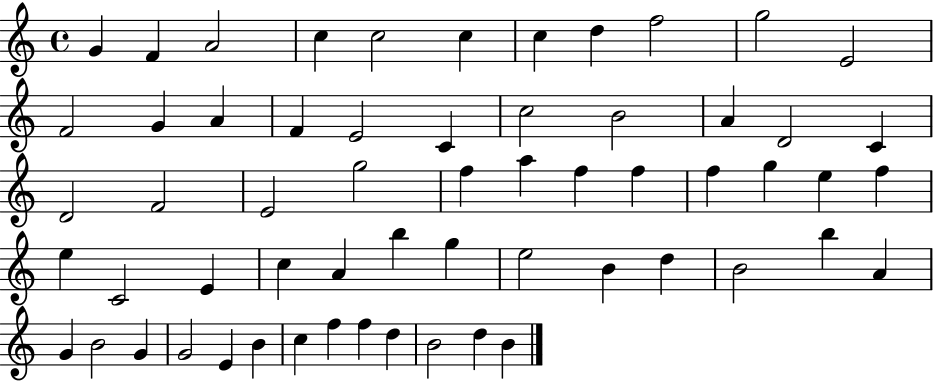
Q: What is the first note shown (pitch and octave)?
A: G4